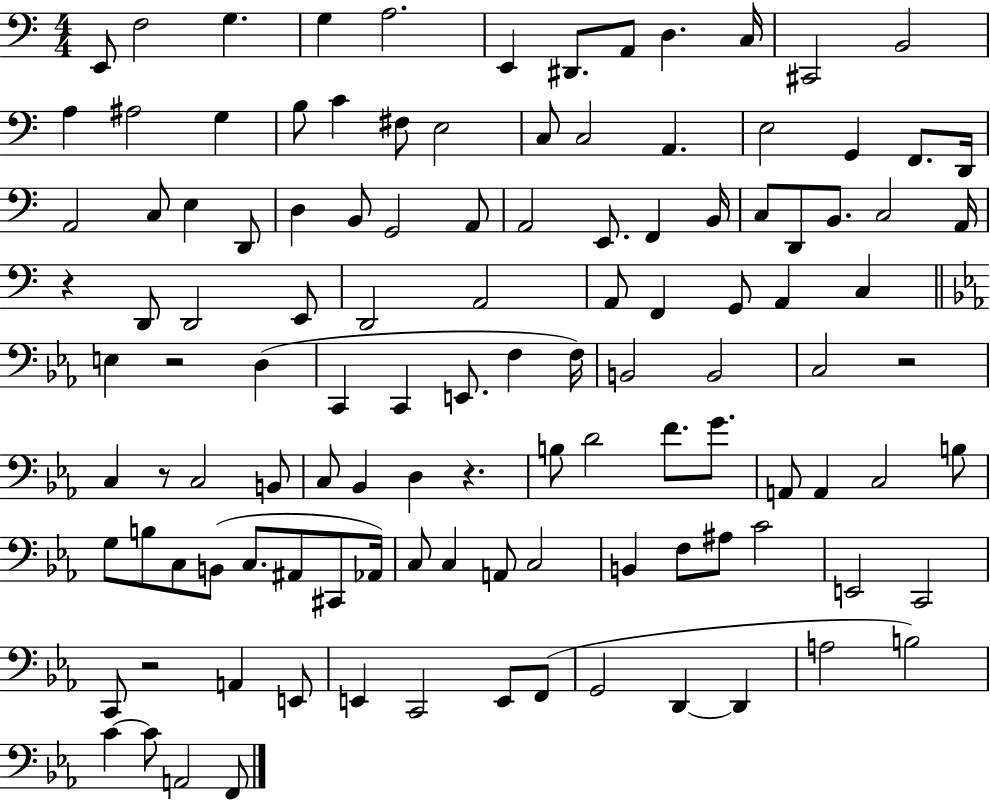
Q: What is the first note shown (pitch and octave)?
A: E2